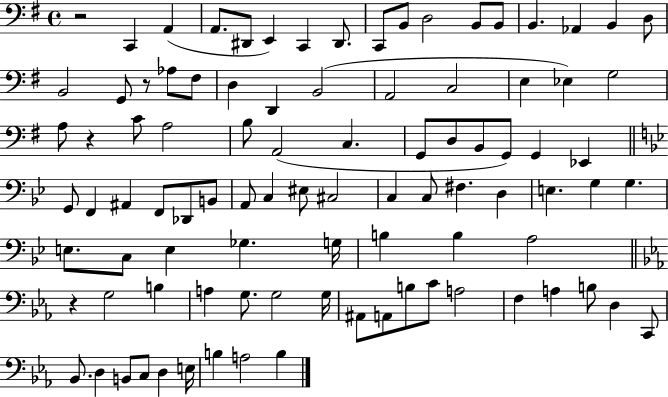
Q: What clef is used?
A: bass